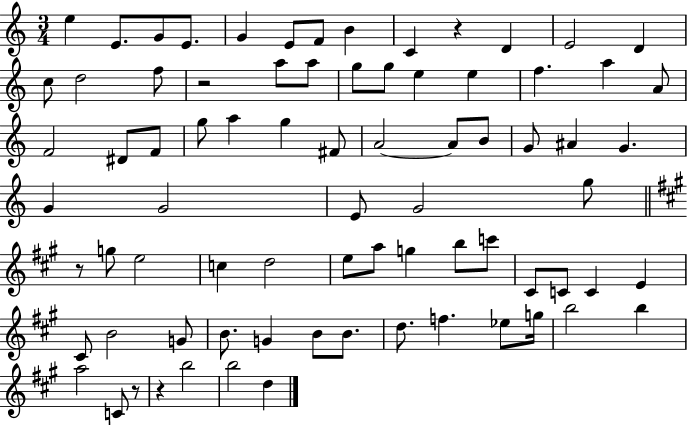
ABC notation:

X:1
T:
M:3/4
L:1/8
K:C
e2 E3/2 G E3/2 | G2 E F B2 | C2 z2 D2 | E4 D2 |
c d4 f | z4 a a | g g e2 e2 | f3 a2 A |
F4 ^D F | g a2 g2 ^F | A4- A B | G ^A2 G3 |
G2 G4 | E G4 g ||
K:A
z =g e4 | =c2 d4 | e a =g2 b =c' | C =C =C2 E2 |
C B4 =G | B3/2 =G2 B B3/2 | d3/2 =f3 _e =g/2 | b4 b2 |
a4 =C z | z2 b4 | b4 d2 |]